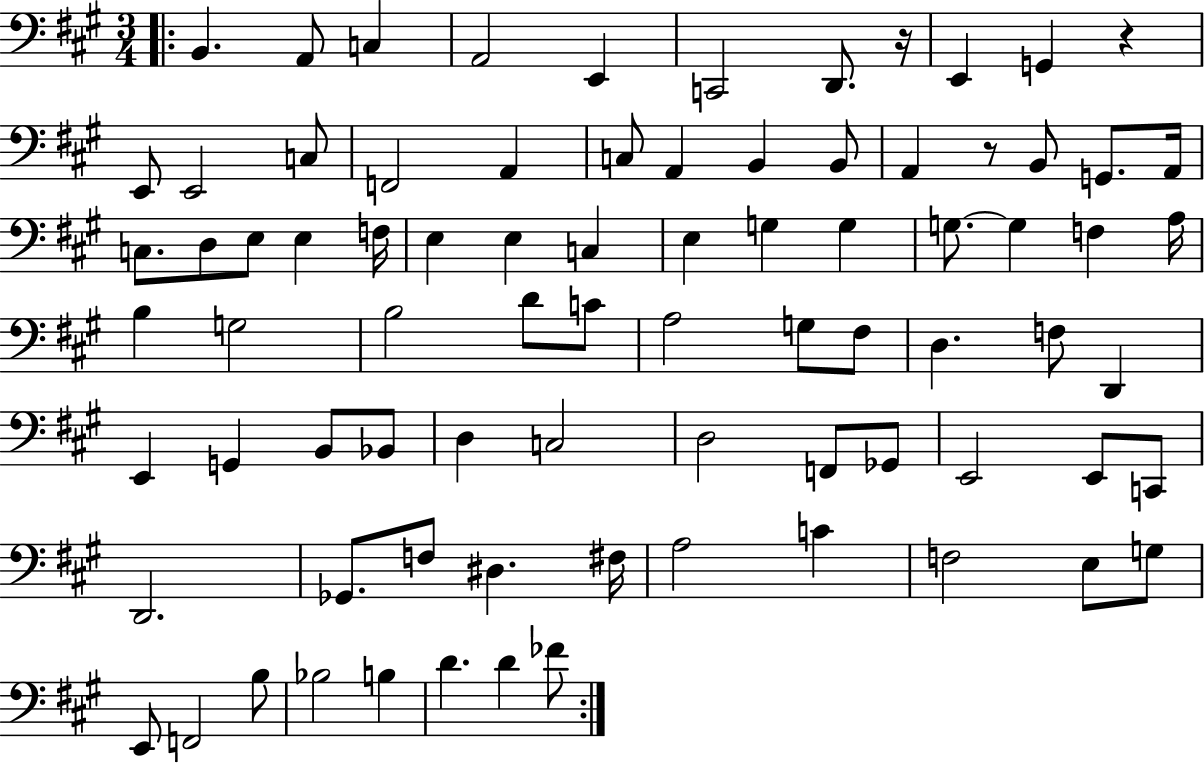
{
  \clef bass
  \numericTimeSignature
  \time 3/4
  \key a \major
  \repeat volta 2 { \bar ".|:" b,4. a,8 c4 | a,2 e,4 | c,2 d,8. r16 | e,4 g,4 r4 | \break e,8 e,2 c8 | f,2 a,4 | c8 a,4 b,4 b,8 | a,4 r8 b,8 g,8. a,16 | \break c8. d8 e8 e4 f16 | e4 e4 c4 | e4 g4 g4 | g8.~ g4 f4 a16 | \break b4 g2 | b2 d'8 c'8 | a2 g8 fis8 | d4. f8 d,4 | \break e,4 g,4 b,8 bes,8 | d4 c2 | d2 f,8 ges,8 | e,2 e,8 c,8 | \break d,2. | ges,8. f8 dis4. fis16 | a2 c'4 | f2 e8 g8 | \break e,8 f,2 b8 | bes2 b4 | d'4. d'4 fes'8 | }
}